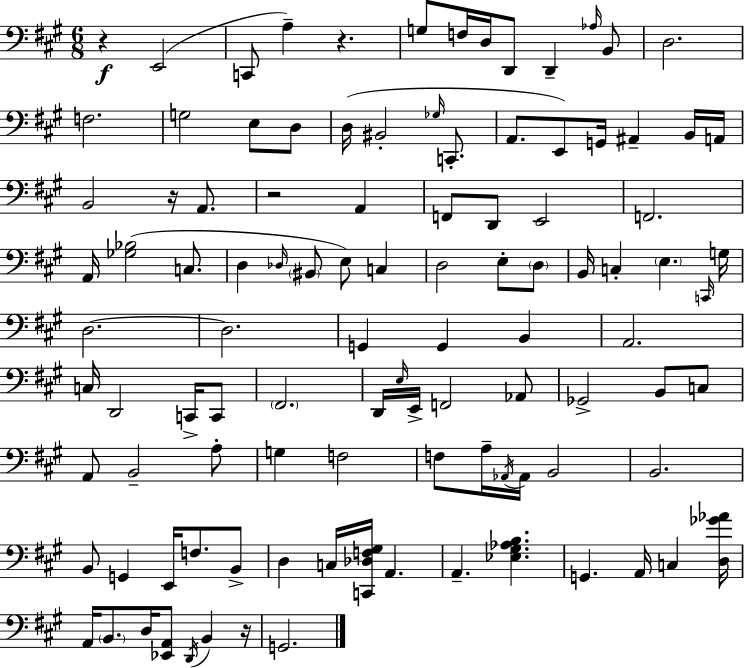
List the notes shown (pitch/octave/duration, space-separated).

R/q E2/h C2/e A3/q R/q. G3/e F3/s D3/s D2/e D2/q {Ab3/s} B2/e D3/h. F3/h. G3/h E3/e D3/e D3/s B#2/h {Gb3/s} C2/e. A2/e. E2/e G2/s A#2/q B2/s A2/s B2/h R/s A2/e. R/h A2/q F2/e D2/e E2/h F2/h. A2/s [Gb3,Bb3]/h C3/e. D3/q {Db3/s} B#2/e E3/e C3/q D3/h E3/e D3/e B2/s C3/q E3/q. {C2/s} G3/s D3/h. D3/h. G2/q G2/q B2/q A2/h. C3/s D2/h C2/s C2/e F#2/h. D2/s {E3/s} E2/s F2/h Ab2/e Gb2/h B2/e C3/e A2/e B2/h A3/e G3/q F3/h F3/e A3/s {Ab2/s} Ab2/s B2/h B2/h. B2/e G2/q E2/s F3/e. B2/e D3/q C3/s [C2,Db3,F3,G#3]/s A2/q. A2/q. [Eb3,G#3,Ab3,B3]/q. G2/q. A2/s C3/q [D3,Gb4,Ab4]/s A2/s B2/e. D3/s [Eb2,A2]/e {D2/s} B2/q R/s G2/h.